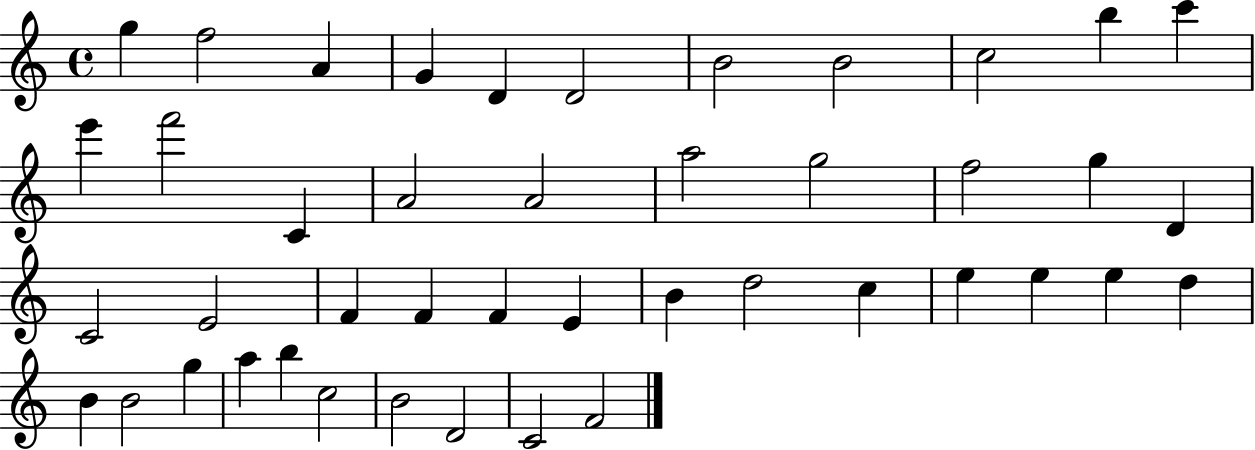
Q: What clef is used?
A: treble